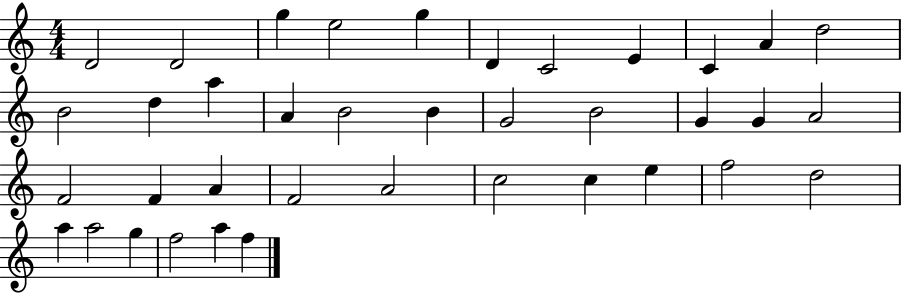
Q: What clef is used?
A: treble